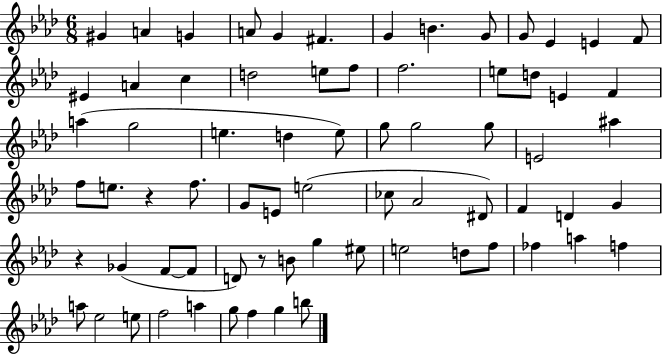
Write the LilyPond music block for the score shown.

{
  \clef treble
  \numericTimeSignature
  \time 6/8
  \key aes \major
  gis'4 a'4 g'4 | a'8 g'4 fis'4. | g'4 b'4. g'8 | g'8 ees'4 e'4 f'8 | \break eis'4 a'4 c''4 | d''2 e''8 f''8 | f''2. | e''8 d''8 e'4 f'4 | \break a''4( g''2 | e''4. d''4 e''8) | g''8 g''2 g''8 | e'2 ais''4 | \break f''8 e''8. r4 f''8. | g'8 e'8 e''2( | ces''8 aes'2 dis'8) | f'4 d'4 g'4 | \break r4 ges'4( f'8~ f'8 | d'8) r8 b'8 g''4 eis''8 | e''2 d''8 f''8 | fes''4 a''4 f''4 | \break a''8 ees''2 e''8 | f''2 a''4 | g''8 f''4 g''4 b''8 | \bar "|."
}